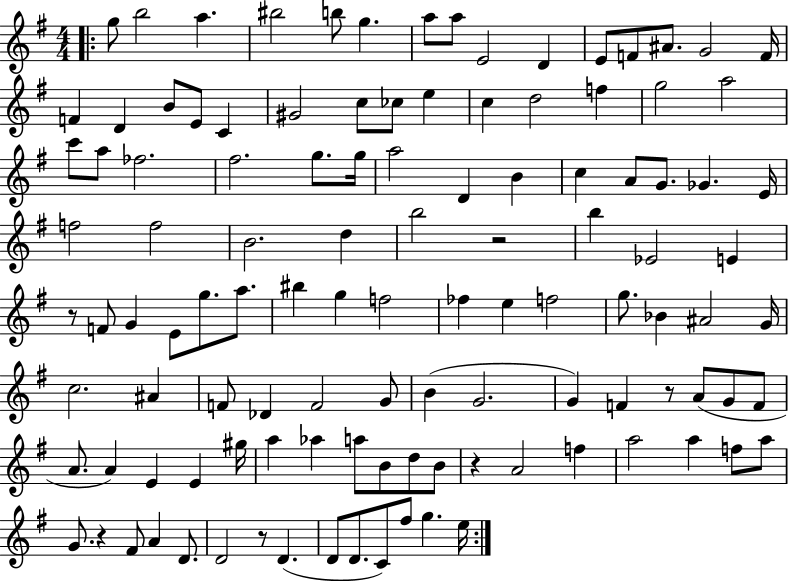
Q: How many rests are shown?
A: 6